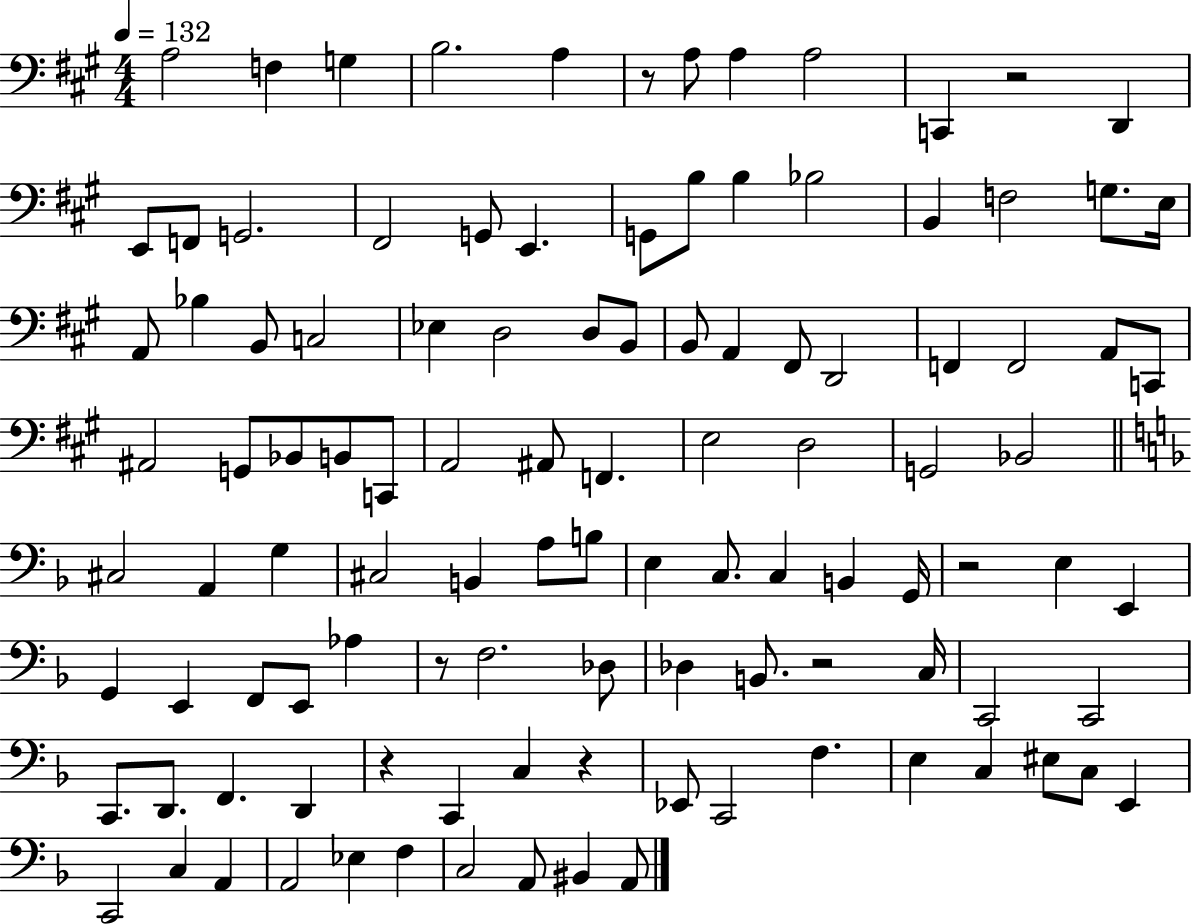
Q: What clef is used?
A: bass